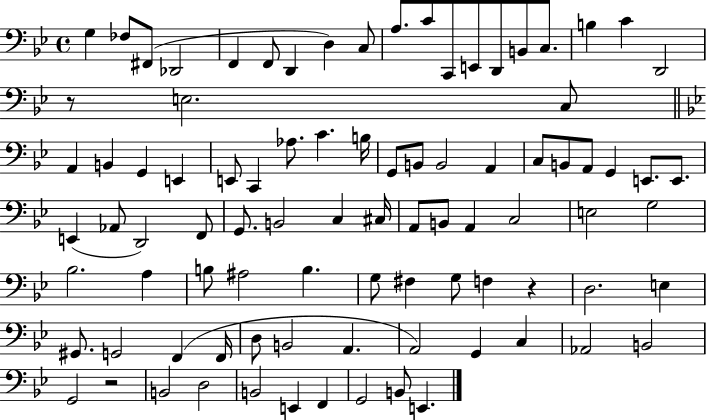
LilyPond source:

{
  \clef bass
  \time 4/4
  \defaultTimeSignature
  \key bes \major
  g4 fes8 fis,8( des,2 | f,4 f,8 d,4 d4) c8 | a8. c'8 c,8 e,8 d,8 b,8 c8. | b4 c'4 d,2 | \break r8 e2. c8 | \bar "||" \break \key bes \major a,4 b,4 g,4 e,4 | e,8 c,4 aes8. c'4. b16 | g,8 b,8 b,2 a,4 | c8 b,8 a,8 g,4 e,8. e,8. | \break e,4( aes,8 d,2) f,8 | g,8. b,2 c4 cis16 | a,8 b,8 a,4 c2 | e2 g2 | \break bes2. a4 | b8 ais2 b4. | g8 fis4 g8 f4 r4 | d2. e4 | \break gis,8. g,2 f,4( f,16 | d8 b,2 a,4. | a,2) g,4 c4 | aes,2 b,2 | \break g,2 r2 | b,2 d2 | b,2 e,4 f,4 | g,2 b,8 e,4. | \break \bar "|."
}